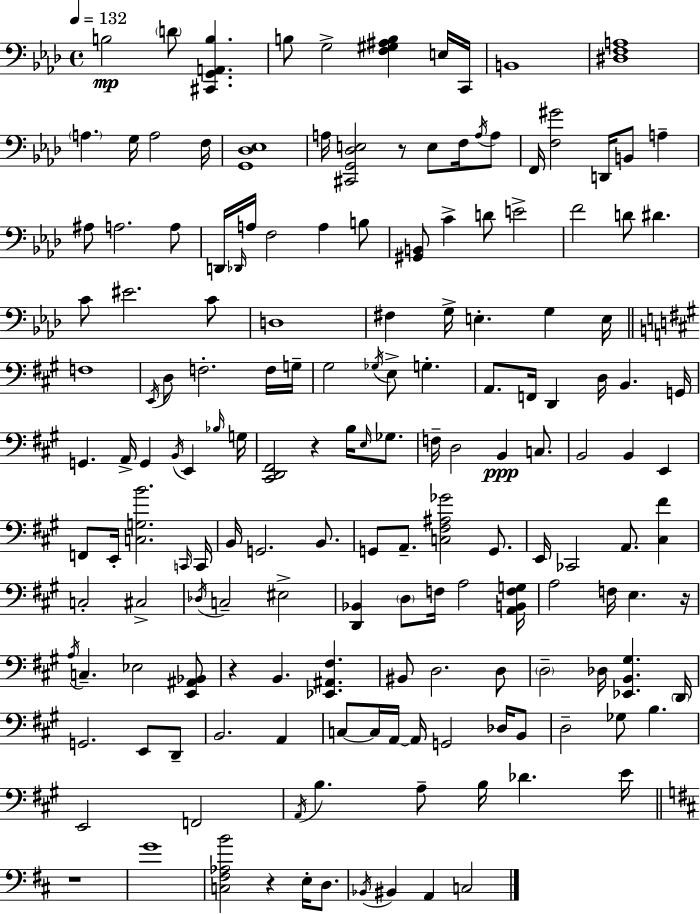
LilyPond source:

{
  \clef bass
  \time 4/4
  \defaultTimeSignature
  \key f \minor
  \tempo 4 = 132
  b2\mp \parenthesize d'8 <cis, g, a, b>4. | b8 g2-> <f gis ais b>4 e16 c,16 | b,1 | <dis f a>1 | \break \parenthesize a4. g16 a2 f16 | <g, des ees>1 | a16 <cis, g, des e>2 r8 e8 f16 \acciaccatura { a16 } a8 | f,16 <f gis'>2 d,16 b,8 a4-- | \break ais8 a2. a8 | d,16 \grace { des,16 } a16 f2 a4 b8 | <gis, b,>8 c'4-> d'8 e'2-> | f'2 d'8 dis'4. | \break c'8 eis'2. c'8 | d1 | fis4 g16-> e4.-. g4 e16 | \bar "||" \break \key a \major f1 | \acciaccatura { e,16 } d8 f2.-. f16 g16-- | gis2 \acciaccatura { ges16 } e8-> g4.-. | a,8. f,16 d,4 d16 b,4. g,16 | \break g,4. a,16-> g,4 \acciaccatura { b,16 } e,4 \grace { bes16 } g16 | <cis, d, fis,>2 r4 b16 \grace { e16 } ges8. | f16-- d2 b,4\ppp c8. | b,2 b,4 e,4 | \break f,8 e,16-. <c g b'>2. \grace { c,16 } c,16 | b,16 g,2. b,8. | g,8 a,8.-- <c fis ais ges'>2 g,8. | e,16 ces,2 a,8. <cis fis'>4 | \break c2-. cis2-> | \acciaccatura { des16 } c2-- eis2-> | <d, bes,>4 \parenthesize d8 f16 a2 <a, b, f g>16 | a2 f16 e4. r16 | \break \acciaccatura { a16 } c4.-- ees2 <e, ais, bes,>8 | r4 b,4. <ees, ais, fis>4. | bis,8 d2. d8 | \parenthesize d2-- des16 <ees, b, gis>4. \parenthesize d,16 | \break g,2. e,8 d,8-- | b,2. a,4 | c8~ c16 a,16~ a,16 g,2 des16 b,8 | d2-- ges8 b4. | \break e,2 f,2 | \acciaccatura { a,16 } b4. a8-- b16 des'4. e'16 | \bar "||" \break \key d \major r1 | g'1 | <c fis aes b'>2 r4 e16-. d8. | \acciaccatura { bes,16 } bis,4 a,4 c2 | \break \bar "|."
}